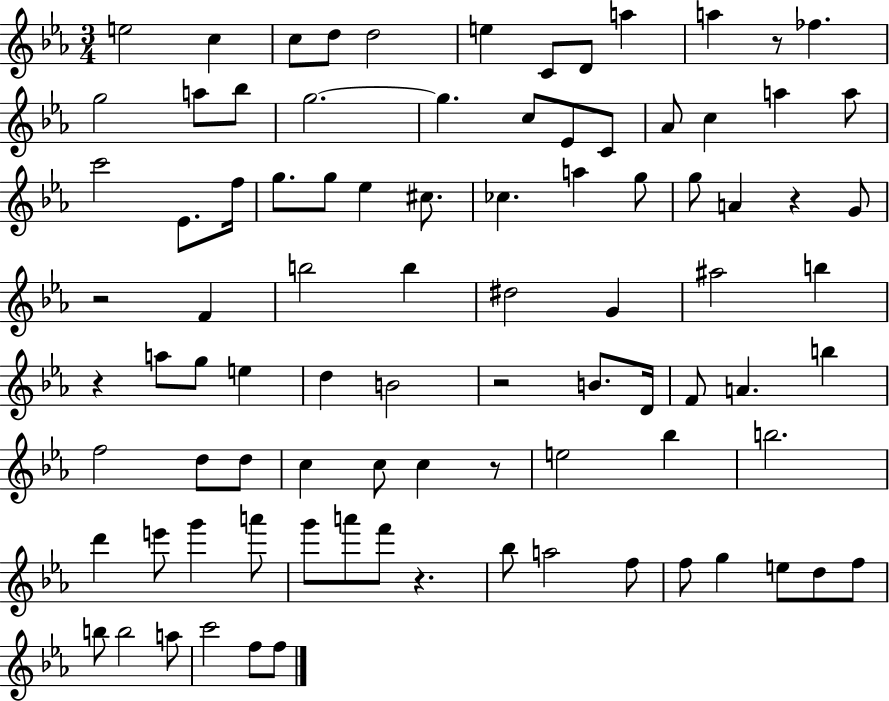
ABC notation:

X:1
T:
M:3/4
L:1/8
K:Eb
=e4 c2 | c d d4 | =e2 C D =a2 | =a2 z _f3 |
g4 =a b | g6- | g3 c E C | A c2 =a2 =a |
c'4 E3/2 f/2 | g3/2 g e2 ^c3/2 | _c3 =a2 g | g =A2 z2 G |
z4 F2 | =b4 =b2 | ^d4 G2 | ^a4 =b2 |
z2 =a g =e2 | d2 =B4 | z4 =B3/2 D/2 | F =A3 =b2 |
f4 d d | c2 c c2 z | =e4 b2 | =b6 |
d'2 =e' g'2 =a' | g' =a' f' z3 | b =a4 f | f g2 =e d f |
=b =b4 =a | c'4 f f |]